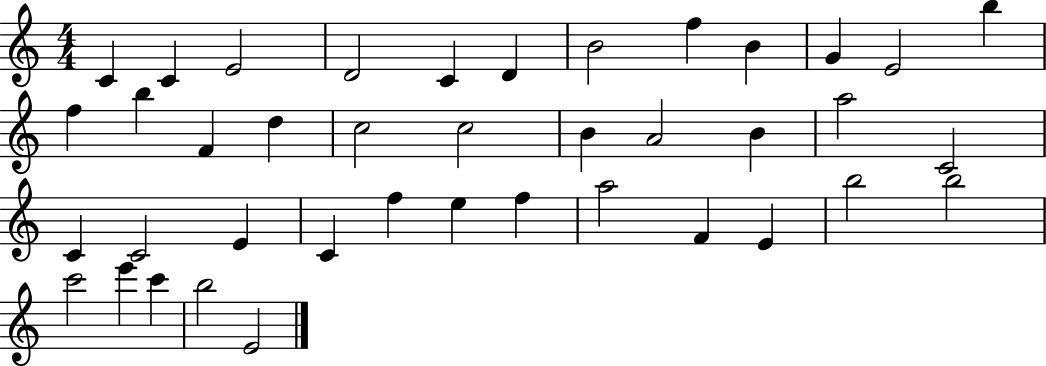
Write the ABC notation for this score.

X:1
T:
M:4/4
L:1/8
K:C
C2 C2 E4 | D4 C2 D2 | B4 f2 B2 | G2 E4 b2 |
f2 b2 F2 d2 | c4 c4 | B2 A4 B2 | a4 C4 |
C2 C4 E2 | C2 f2 e2 f2 | a4 F2 E2 | b4 b4 |
c'4 e'2 c'2 | b4 E4 |]